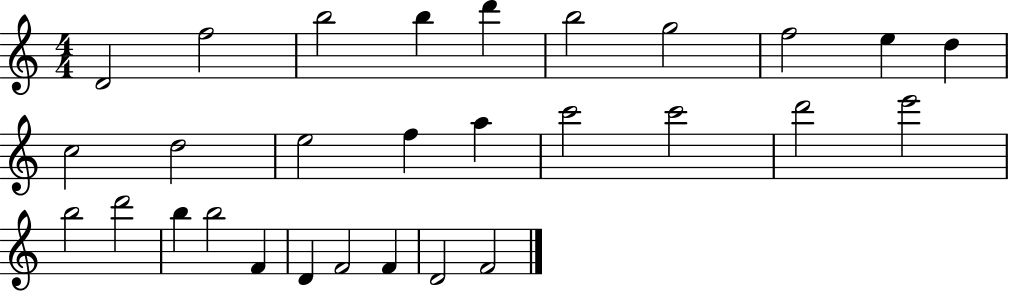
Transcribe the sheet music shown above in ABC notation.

X:1
T:
M:4/4
L:1/8
K:C
D4 f4 | b4 b2 d'2 | b4 g4 | f4 e2 d2 |
c4 d4 | e4 f2 a2 | c'4 c'4 | d'4 e'4 |
b4 d'4 | b2 b4 F2 | D2 F4 F2 | D4 F4 |]